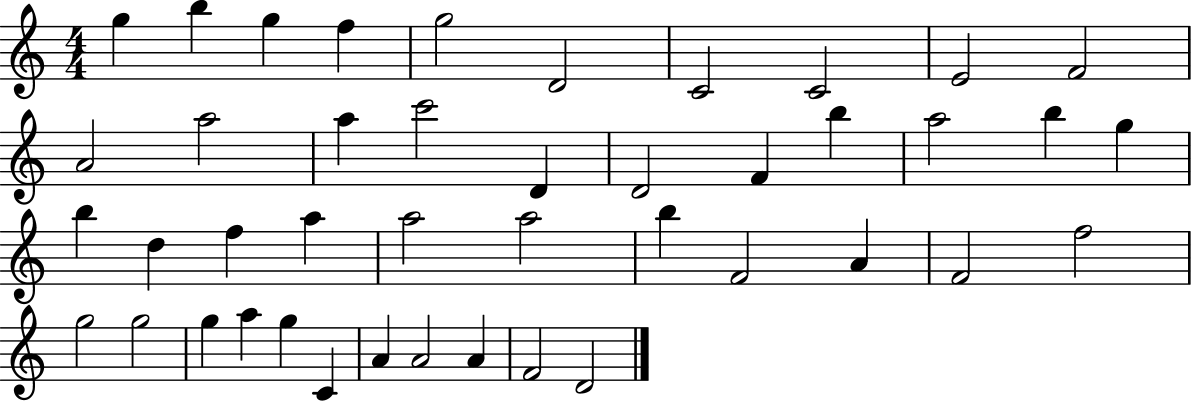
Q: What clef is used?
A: treble